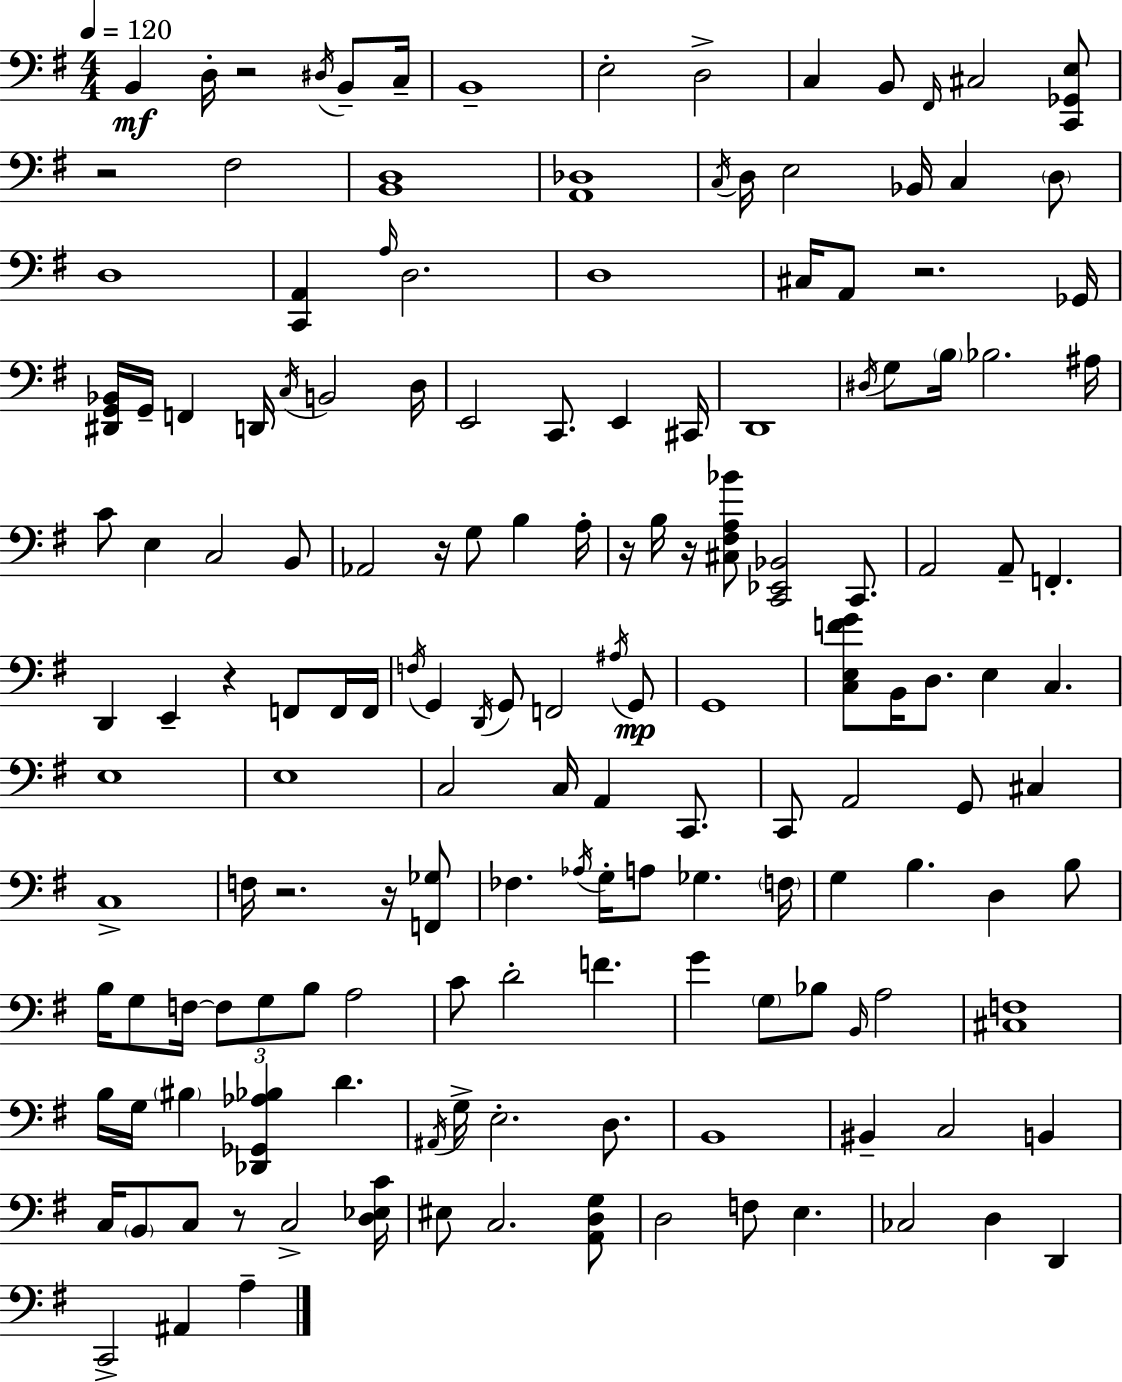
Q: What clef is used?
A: bass